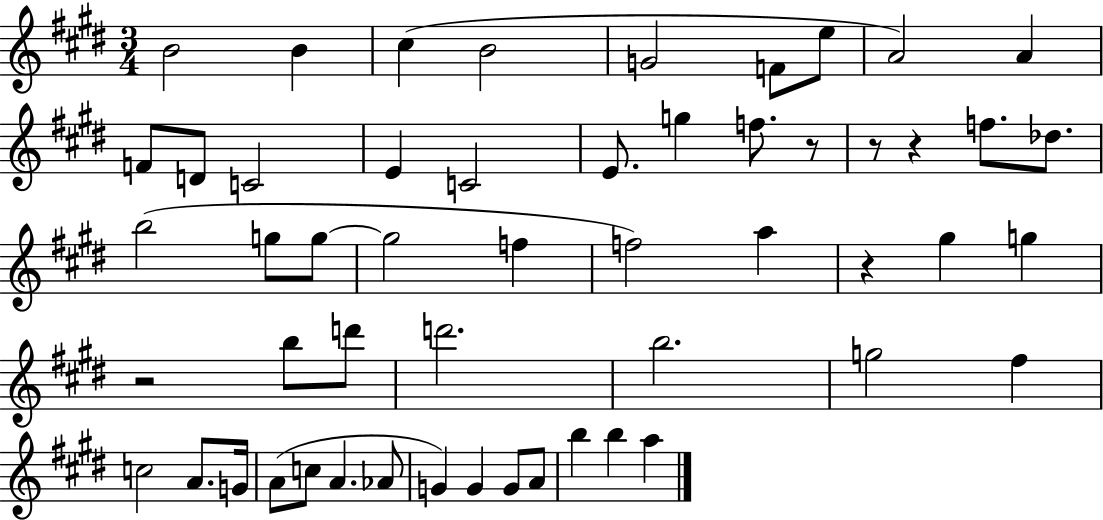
X:1
T:
M:3/4
L:1/8
K:E
B4 B2 | (c2 B4 | =G4 =F e | A4) A2 |
=F =D =C4 | E2 =C4 | E3/2 =g2 =f3/2 z | z z2 =f3/2 _d3/2 |
(b4 =g =g- | =g4 =f2 | =f4) a2 | z2 g2 =g2 |
z4 b =d' | =d'6 | b6 | =g4 f2 |
=c4 A3/2 =G/2 | (A =c A3 _A | =G2) =G2 =G A | b2 b2 a2 |]